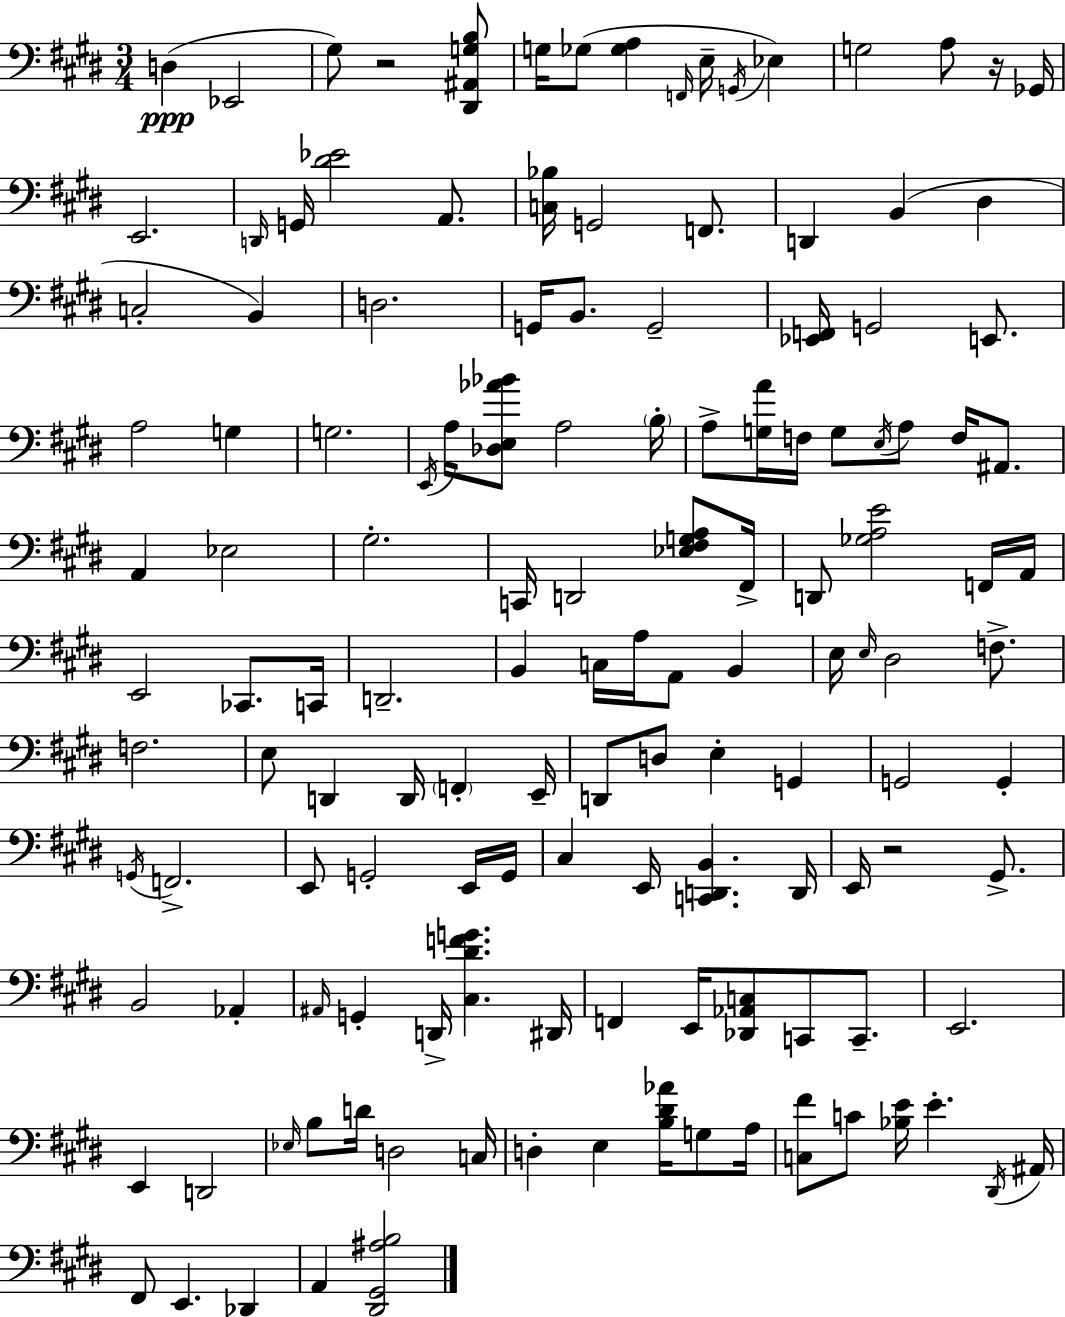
{
  \clef bass
  \numericTimeSignature
  \time 3/4
  \key e \major
  d4(\ppp ees,2 | gis8) r2 <dis, ais, g b>8 | g16 ges8( <ges a>4 \grace { f,16 } e16-- \acciaccatura { g,16 }) ees4 | g2 a8 r16 ges,16 | \break e,2. | \grace { d,16 } g,16 <dis' ees'>2 a,8. | <c bes>16 g,2 f,8. | d,4 b,4( dis4 | \break c2-. b,4) | d2. | g,16 b,8. g,2-- | <ees, f,>16 g,2 e,8. | \break a2 g4 | g2. | \acciaccatura { e,16 } a16 <des e aes' bes'>8 a2 \parenthesize b16-. | a8-> <g a'>16 f16 g8 \acciaccatura { e16 } a8 f16 ais,8. | \break a,4 ees2 | gis2.-. | c,16 d,2 <ees fis g a>8 fis,16-> | d,8 <ges a e'>2 f,16 a,16 | \break e,2 ces,8. c,16 | d,2.-- | b,4 c16 a16 a,8 b,4 | e16 \grace { e16 } dis2 f8.-> | \break f2. | e8 d,4 d,16 \parenthesize f,4-. e,16-- | d,8 d8 e4-. g,4 | g,2 g,4-. | \break \acciaccatura { g,16 } f,2.-> | e,8 g,2-. e,16 g,16 | cis4 e,16 <c, d, b,>4. d,16 | e,16 r2 gis,8.-> | \break b,2 aes,4-. | \grace { ais,16 } g,4-. d,16-> <cis dis' f' g'>4. dis,16 | f,4 e,16 <des, aes, c>8 c,8 c,8.-- | e,2. | \break e,4 d,2 | \grace { ees16 } b8 d'16 d2 c16 | d4-. e4 <b dis' aes'>16 g8 a16 | <c fis'>8 c'8 <bes e'>16 e'4.-. \acciaccatura { dis,16 } ais,16 | \break fis,8 e,4. des,4 | a,4 <dis, gis, ais b>2 | \bar "|."
}